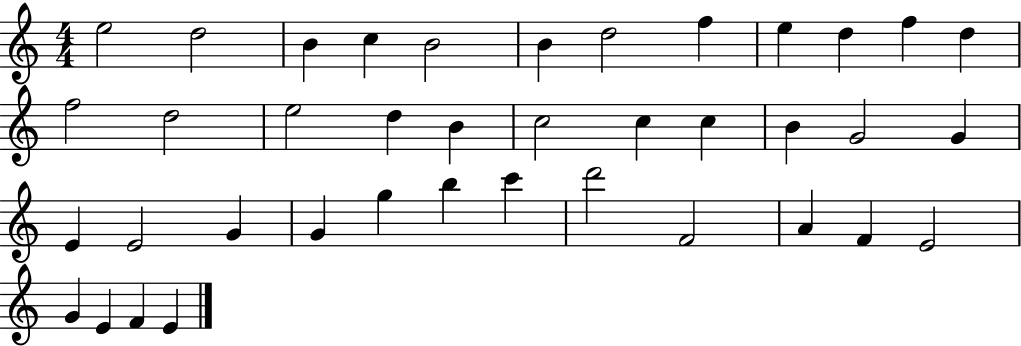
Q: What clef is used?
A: treble